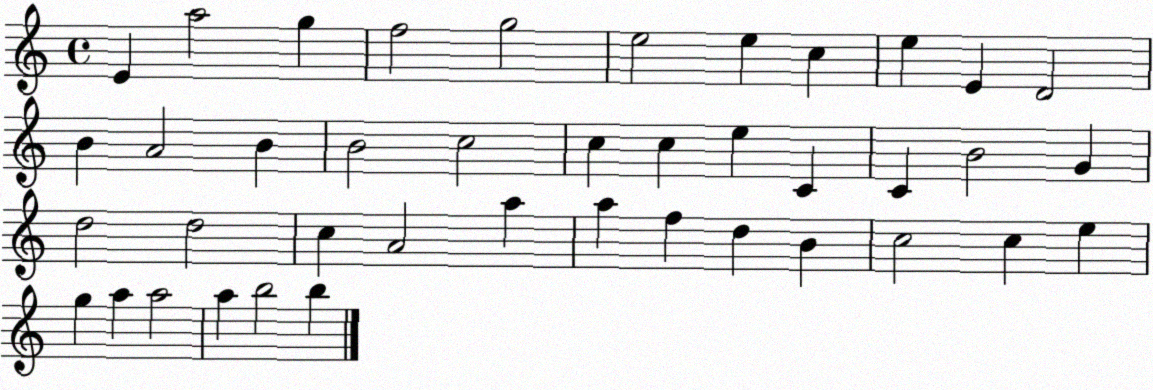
X:1
T:
M:C
L:1/8
K:C
E2 a4 g2 | f4 g4 | e4 e2 c2 | e2 E2 D4 |
B2 A4 B2 | B4 c4 | c2 c2 e2 C2 | C2 B4 G2 |
d4 d4 | c2 A4 a2 | a2 f2 d2 B2 | c4 c2 e2 |
g2 a2 a4 | a2 b4 b2 |]